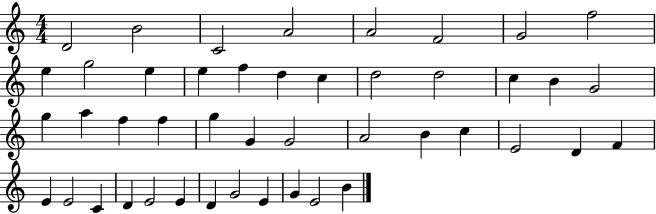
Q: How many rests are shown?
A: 0